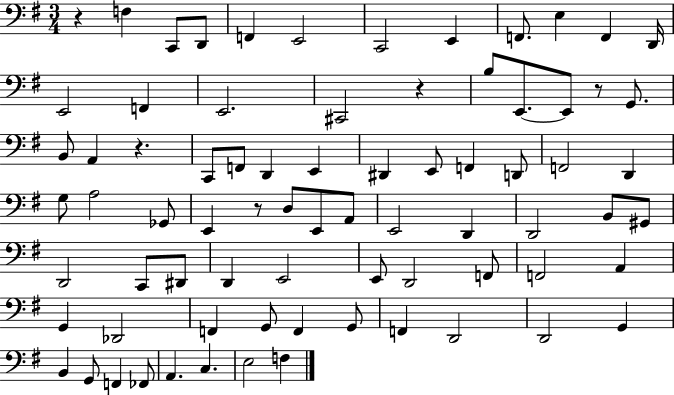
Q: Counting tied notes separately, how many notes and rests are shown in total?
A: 76